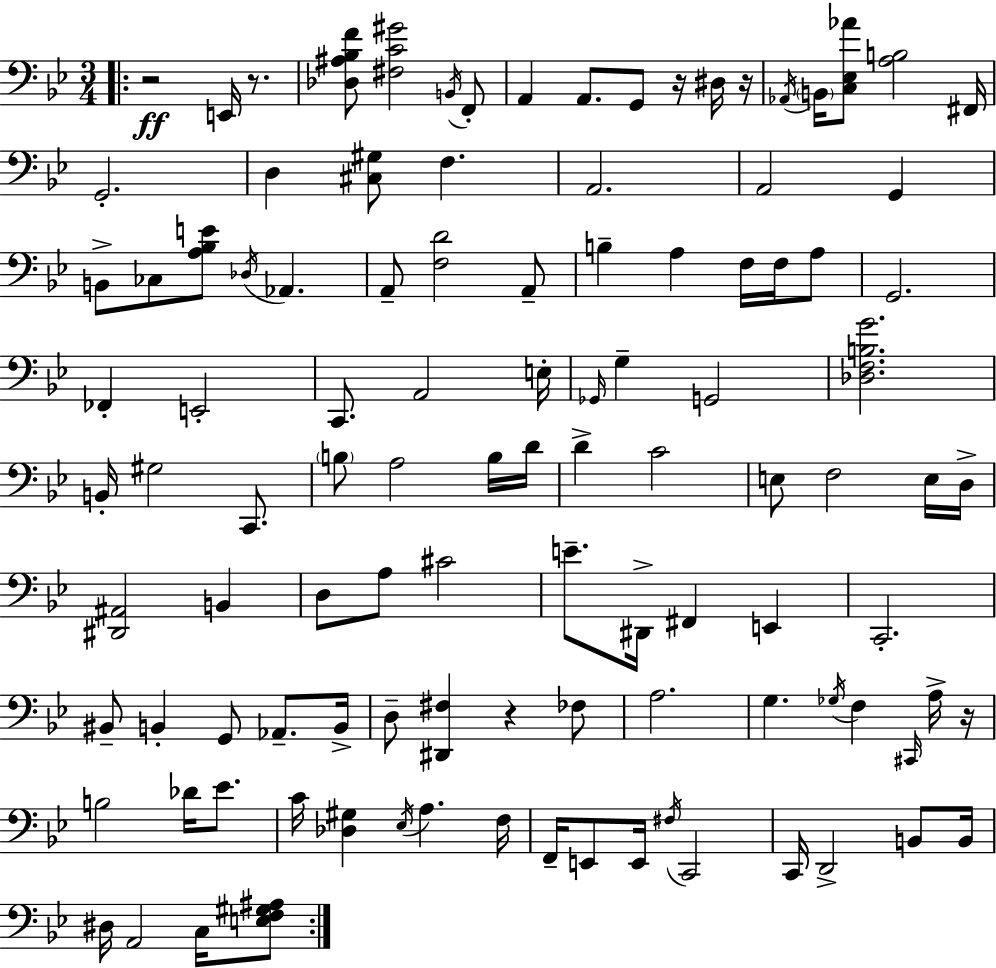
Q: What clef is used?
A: bass